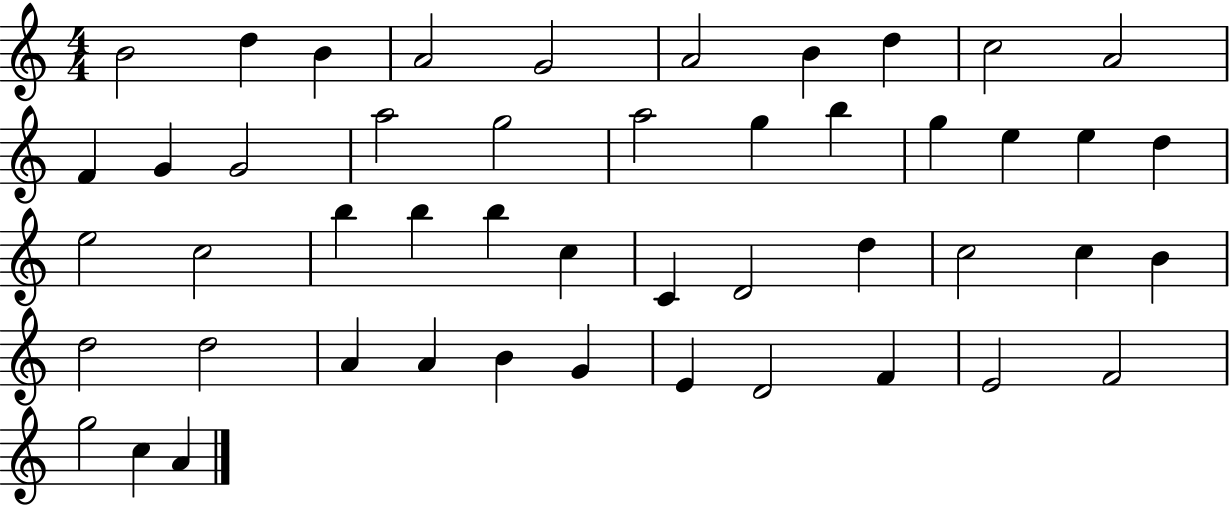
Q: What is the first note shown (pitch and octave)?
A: B4